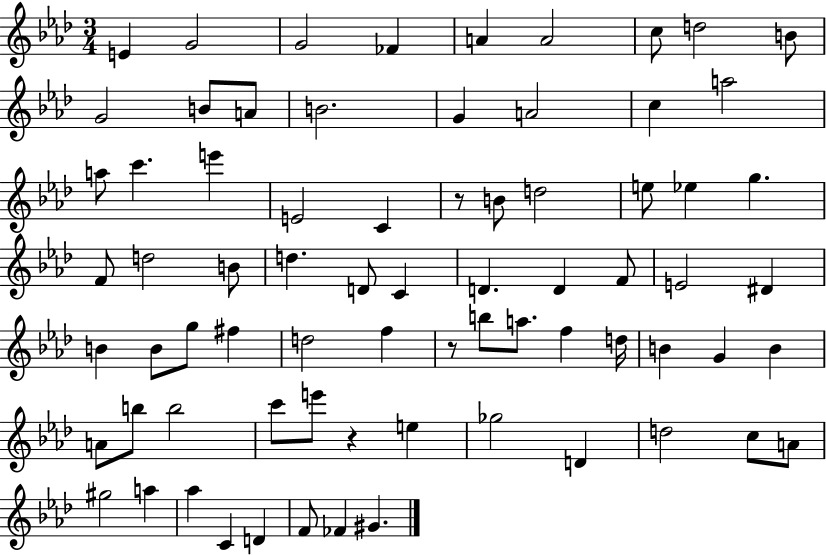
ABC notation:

X:1
T:
M:3/4
L:1/8
K:Ab
=E2 G4 | G4 _F2 | =A2 =A4 | c =d4 =B |
G4 =B =A | =B6 | G2 =A4 | c2 =a4 |
=a c'3 =e'2 | =E4 C2 | z =B =d4 | =e _e2 g3 |
F =d4 =B | =d3 =D C2 | =D3 =D2 F | =E4 ^D2 |
=B2 =B g ^f2 | =d4 f2 | z =b =a3/2 f2 =d/2 | =B2 G2 =B2 |
=A =b =b4 | c' =e' z2 =e2 | _g4 =D2 | =d4 c =A |
^g4 =a2 | a2 C2 =D2 | F _F2 ^G3 |]